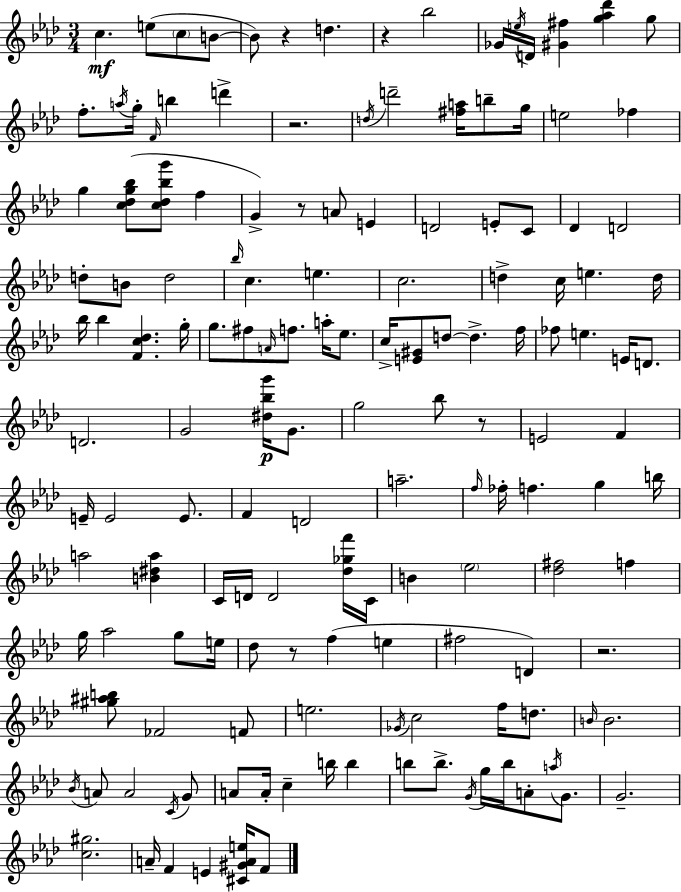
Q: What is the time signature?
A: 3/4